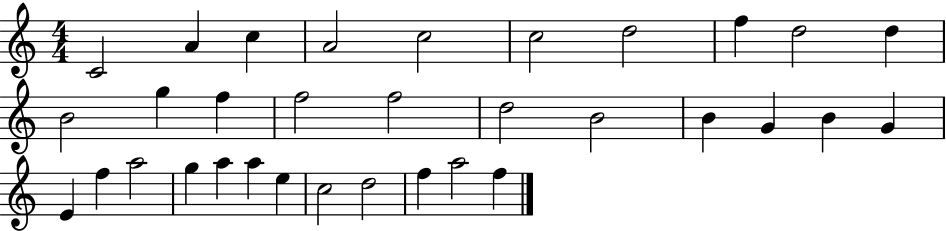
{
  \clef treble
  \numericTimeSignature
  \time 4/4
  \key c \major
  c'2 a'4 c''4 | a'2 c''2 | c''2 d''2 | f''4 d''2 d''4 | \break b'2 g''4 f''4 | f''2 f''2 | d''2 b'2 | b'4 g'4 b'4 g'4 | \break e'4 f''4 a''2 | g''4 a''4 a''4 e''4 | c''2 d''2 | f''4 a''2 f''4 | \break \bar "|."
}